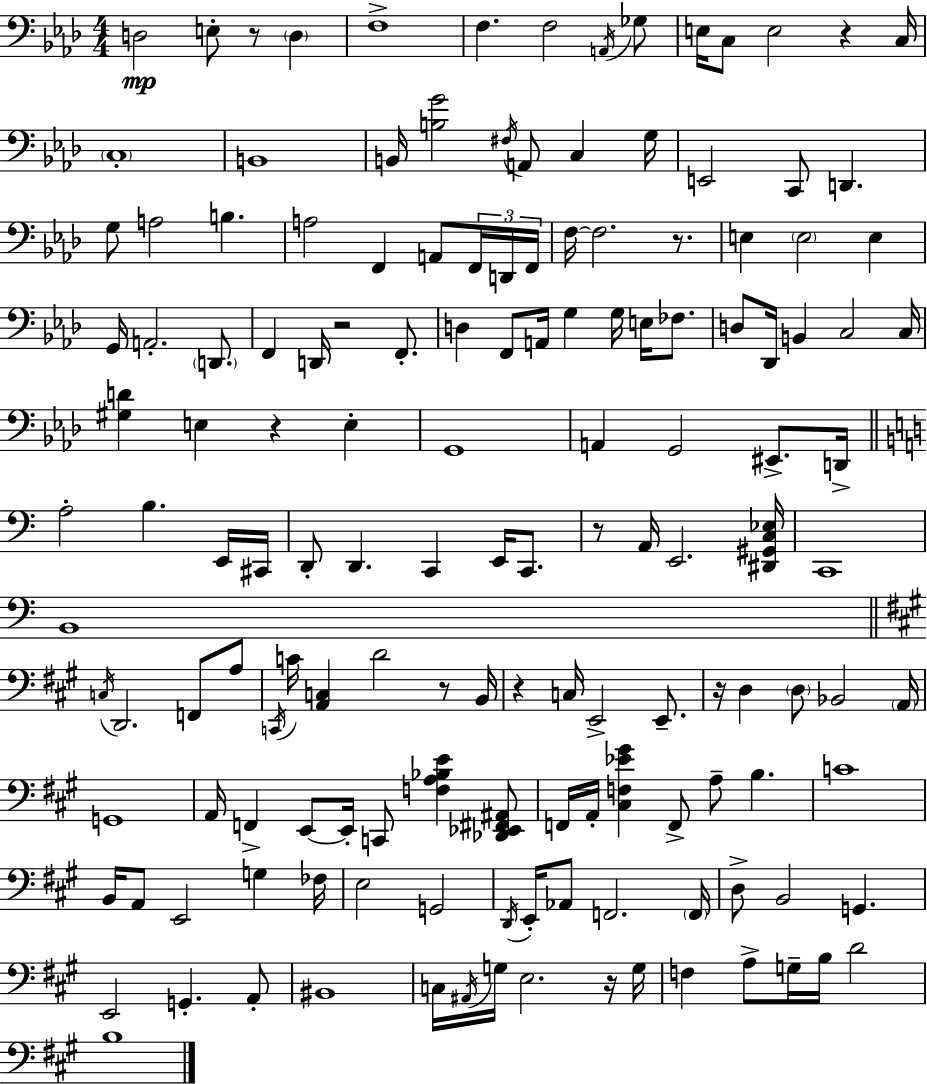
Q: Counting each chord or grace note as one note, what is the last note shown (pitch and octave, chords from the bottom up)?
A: B3